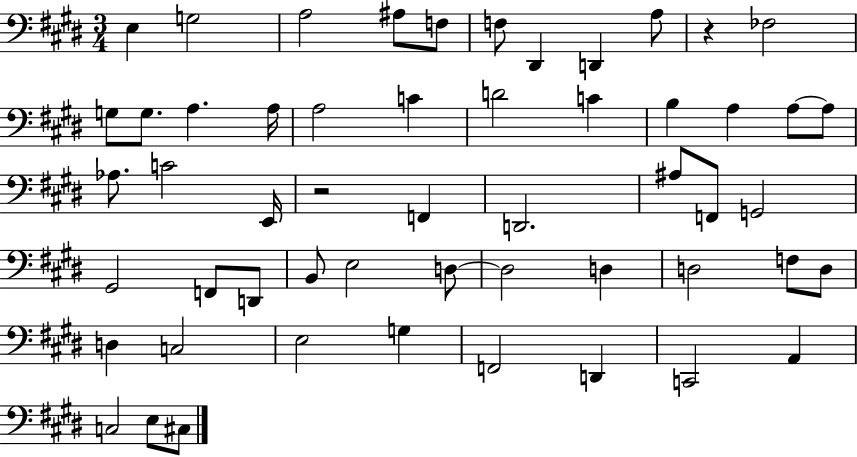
X:1
T:
M:3/4
L:1/8
K:E clef=bass
E,2 =G,4 | A,4 ^A, =F, | =F, D,,2 =D,,2 A, | z2 _F,4 |
=G, =G,3/2 A,3 A,/2 | A,4 =C2 | =D4 =C2 | B,2 A,2 A,- A, |
_A,3/2 =C4 E,,/2 | z4 =F,,2 | =D,,6 | ^A, =F,, =G,,4 |
G,,4 =F,, =D,, | B,, E,4 =D,- | =D,4 =D,2 | =D,4 =F, =D, |
=D,2 =C,4 | E,4 =G,2 | =F,,4 =D,,2 | =C,,4 A,,2 |
=C,4 E, ^C, |]